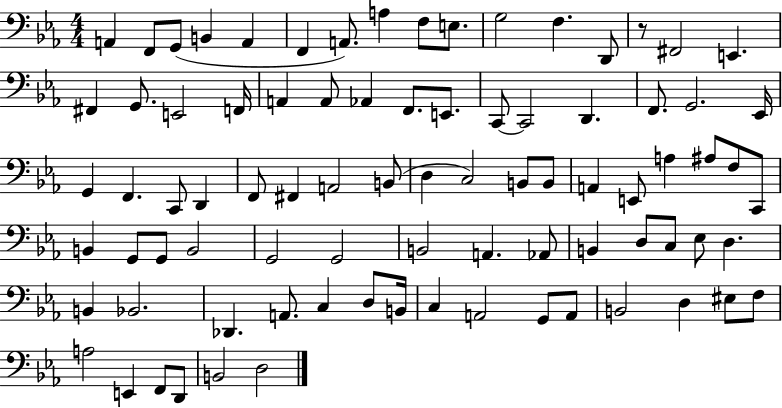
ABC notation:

X:1
T:
M:4/4
L:1/8
K:Eb clef=bass
=A,,2 F,, (G,, =B,,2 =A,,2 | F,,2 =A,,3/2) =A,2 F, =E,3/2 | G,4 F,3 D,, | z ^F,,4 =E,,3 |
^F,,2 G,,3/2 =E,,4 =F,,/2 | =A,,2 =A,, _A,,2 F,,3/2 =E,,3/2 | C,,- C,,4 D,,3 | F,,3/2 G,,6 E,,/2 |
G,,2 F,,3 C,, D,,2 | F,, ^F,,2 =A,,4 (=B,, | D,2 C,4) =B,, =B,, | =A,,2 =E,, =A,2 ^A, F, C,, |
=B,,2 G,, G,, =B,,4 | G,,4 G,,4 | =B,,4 =A,,3 _A,, | =B,,2 D, C, E, D,3 |
=B,,2 _B,,6 | _D,,3 =A,,3/2 C,2 =D, =B,,/2 | C,2 =A,,4 G,, =A,, | =B,,4 D,2 ^E, F, |
=A,4 =E,,2 F,, D,, | =B,,4 D,4 |]